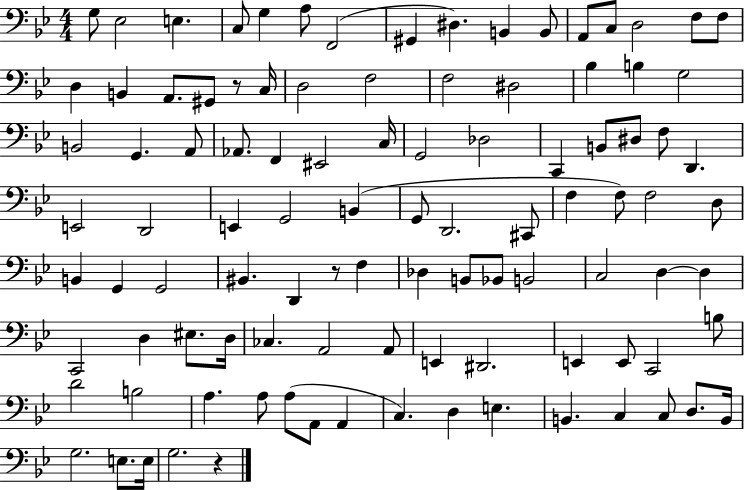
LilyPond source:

{
  \clef bass
  \numericTimeSignature
  \time 4/4
  \key bes \major
  g8 ees2 e4. | c8 g4 a8 f,2( | gis,4 dis4.) b,4 b,8 | a,8 c8 d2 f8 f8 | \break d4 b,4 a,8. gis,8 r8 c16 | d2 f2 | f2 dis2 | bes4 b4 g2 | \break b,2 g,4. a,8 | aes,8. f,4 eis,2 c16 | g,2 des2 | c,4 b,8 dis8 f8 d,4. | \break e,2 d,2 | e,4 g,2 b,4( | g,8 d,2. cis,8 | f4 f8) f2 d8 | \break b,4 g,4 g,2 | bis,4. d,4 r8 f4 | des4 b,8 bes,8 b,2 | c2 d4~ d4 | \break c,2 d4 eis8. d16 | ces4. a,2 a,8 | e,4 dis,2. | e,4 e,8 c,2 b8 | \break d'2 b2 | a4. a8 a8( a,8 a,4 | c4.) d4 e4. | b,4. c4 c8 d8. b,16 | \break g2. e8. e16 | g2. r4 | \bar "|."
}